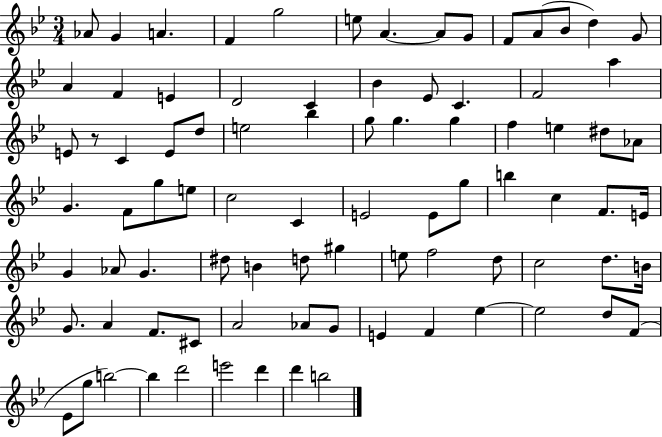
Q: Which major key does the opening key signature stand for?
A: Bb major